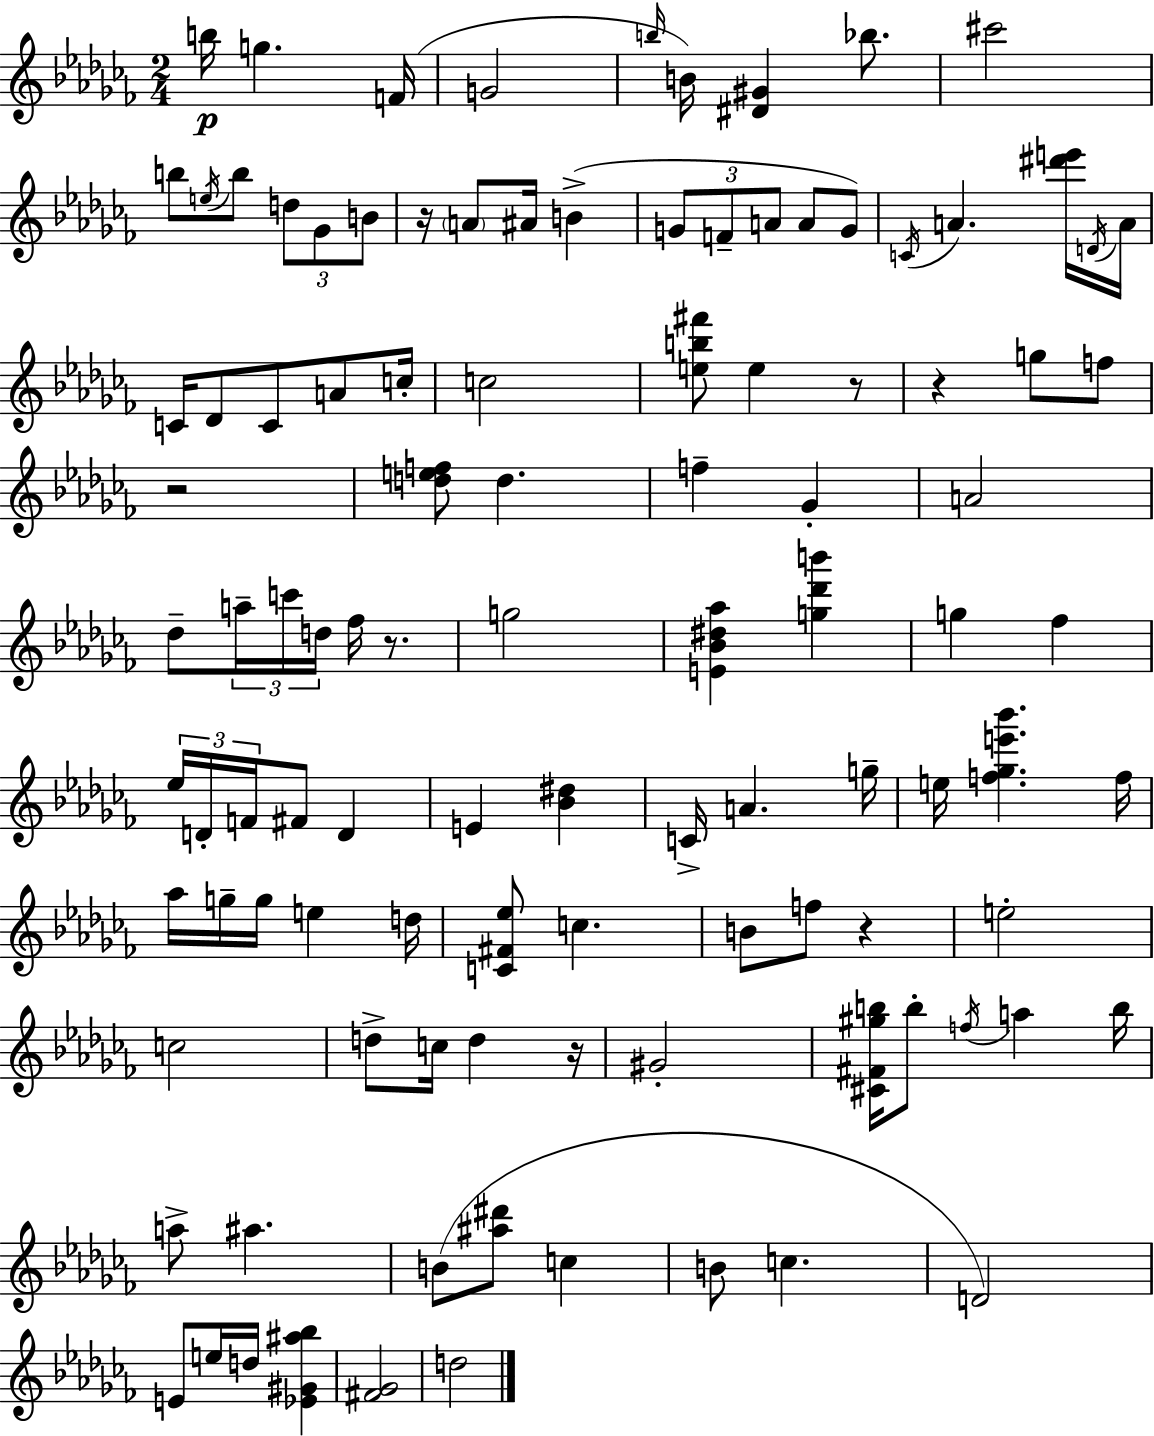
B5/s G5/q. F4/s G4/h {B5/s} B4/s [D#4,G#4]/q Bb5/e. C#6/h B5/e {E5/s} B5/e 3(D5/e Gb4/e B4/e) R/s A4/e A#4/s B4/q 3(G4/e F4/e A4/e) A4/e G4/e {C4/s} A4/q. [D#6,E6]/s {D4/s} A4/s C4/s Db4/e C4/e A4/e C5/s C5/h [E5,B5,F#6]/e E5/q R/e R/q G5/e F5/e R/h [D5,E5,F5]/e D5/q. F5/q Gb4/q A4/h Db5/e 3(A5/s C6/s D5/s) Fb5/s R/e. G5/h [E4,Bb4,D#5,Ab5]/q [G5,Db6,B6]/q G5/q Fb5/q 3(Eb5/s D4/s F4/s) F#4/e D4/q E4/q [Bb4,D#5]/q C4/s A4/q. G5/s E5/s [F5,Gb5,E6,Bb6]/q. F5/s Ab5/s G5/s G5/s E5/q D5/s [C4,F#4,Eb5]/e C5/q. B4/e F5/e R/q E5/h C5/h D5/e C5/s D5/q R/s G#4/h [C#4,F#4,G#5,B5]/s B5/e {F5/s} A5/q B5/s A5/e A#5/q. B4/e [A#5,D#6]/e C5/q B4/e C5/q. D4/h E4/e E5/s D5/s [Eb4,G#4,A#5,Bb5]/q [F#4,Gb4]/h D5/h